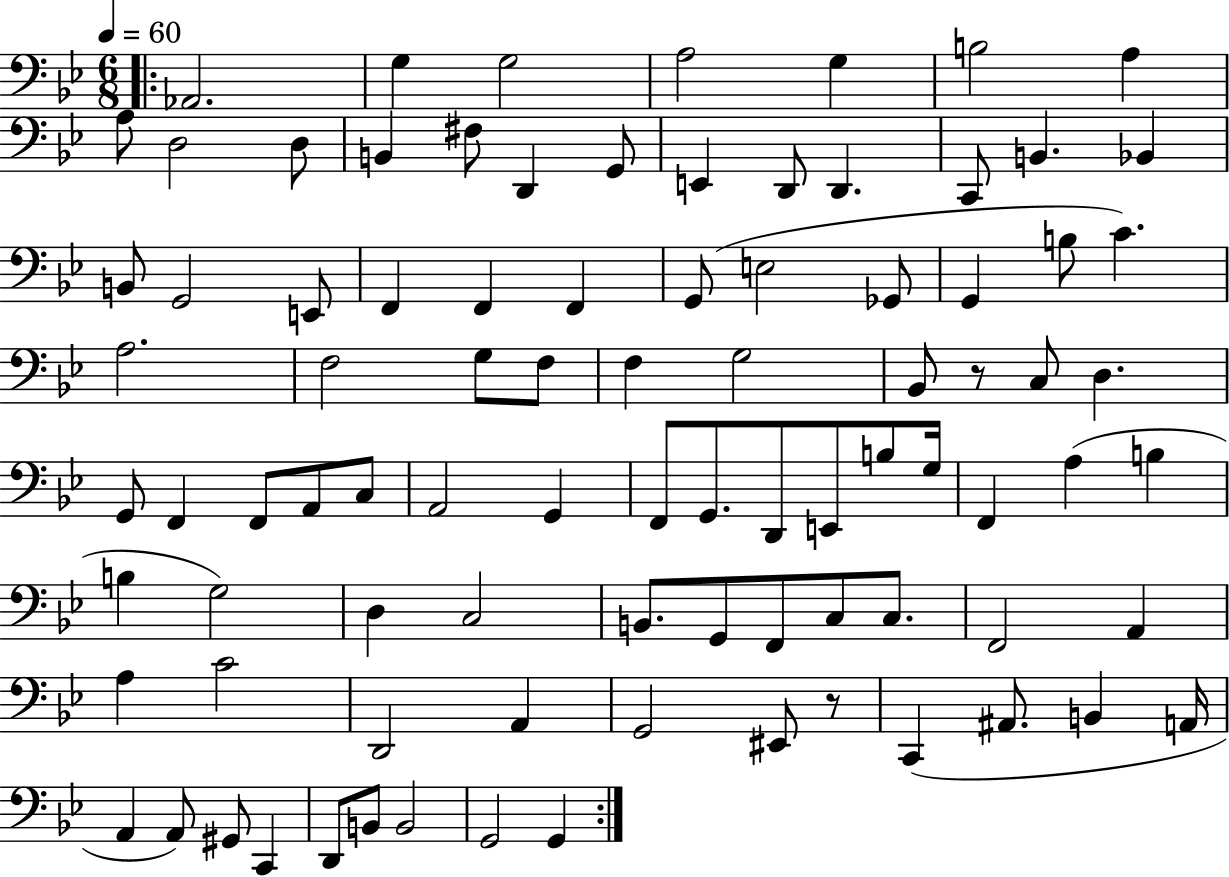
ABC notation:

X:1
T:
M:6/8
L:1/8
Q:1/4=60
K:Bb clef=bass
|: _A,,6 | G,2 G,4 | A,4 G,2 | =B,4 A,2 |
A, D,4 D, | =B,,2 ^F, D,,2 G,, | =E,,2 D,, D,,3 | C,, =B,,3 _B,,2 |
=B,, G,,4 =E,, | F,,2 F,,2 F,,2 | (G,, =E,4 _G,, | G,,2 =B, C3) |
A,6 | F,4 G, F, | F,2 G,4 | B,, z C, D,3 |
G,, F,,2 F,, A,, C, | A,,4 G,,2 | F,, G,,3/2 D,, =E,, =B, G,/2 | F,,2 (A,2 =B,2 |
=B,2 G,4) | D,2 C,4 | =B,,3/2 G,, F,, C, C,3/2 | F,,4 A,,2 |
A,2 C4 | D,,4 A,,2 | G,,4 ^E,, z | (C,,2 ^A,,3/2 =B,,2 =A,,/2 |
A,,2 A,,) ^G,, C,,2 | D,, =B,, =B,,4 | G,,4 G,,2 :|